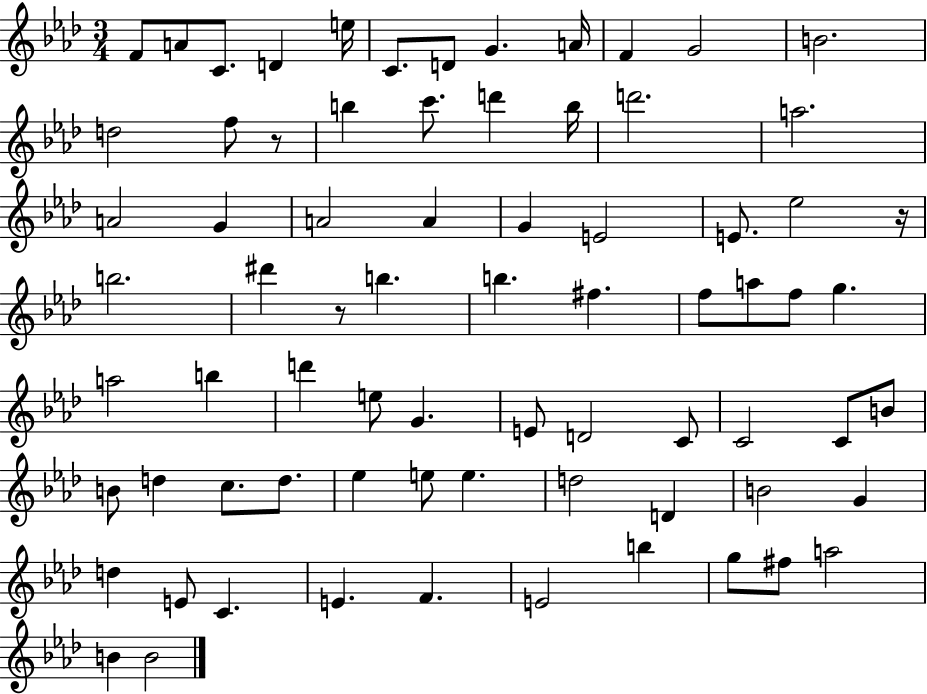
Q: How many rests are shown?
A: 3